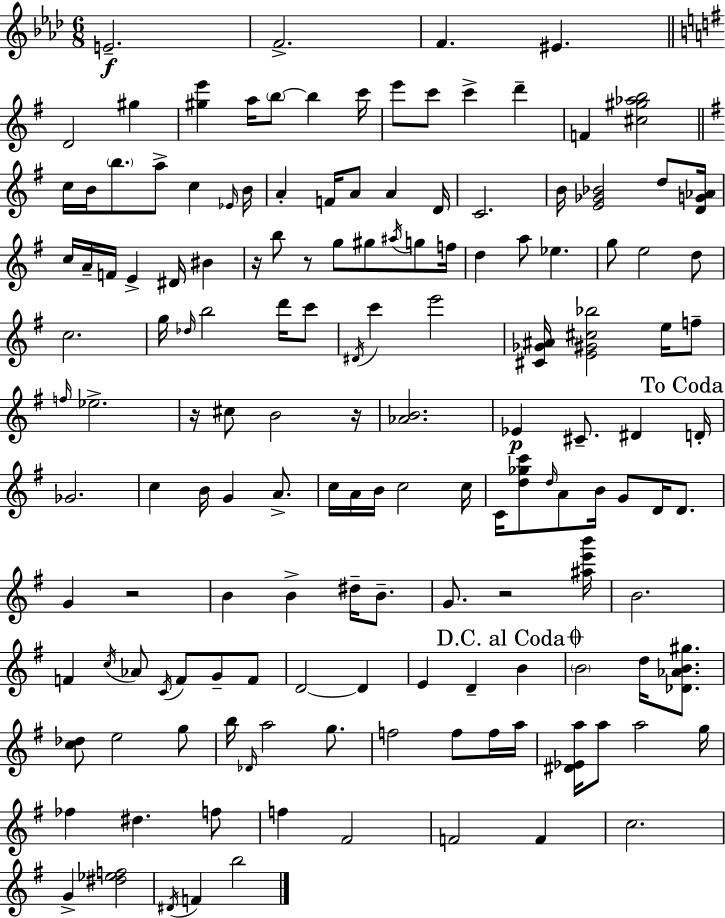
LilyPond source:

{
  \clef treble
  \numericTimeSignature
  \time 6/8
  \key f \minor
  e'2.--\f | f'2.-> | f'4. eis'4. | \bar "||" \break \key g \major d'2 gis''4 | <gis'' e'''>4 a''16 \parenthesize b''8~ b''4 c'''16 | e'''8 c'''8 c'''4-> d'''4-- | f'4 <cis'' gis'' aes'' b''>2 | \break \bar "||" \break \key g \major c''16 b'16 \parenthesize b''8. a''8-> c''4 \grace { ees'16 } b'16 | a'4-. f'16 a'8 a'4 d'16 | c'2. | b'16 <e' ges' bes'>2 d''8 <d' g' aes'>16 | \break c''16 a'16-- f'16 e'4-> dis'16 bis'4 | r16 b''8 r8 g''8 gis''8 \acciaccatura { ais''16 } g''8 f''16 | d''4 a''8 ees''4. | g''8 e''2 d''8 | \break c''2. | g''16 \grace { des''16 } b''2 d'''16 c'''8 | \acciaccatura { dis'16 } c'''4 e'''2 | <cis' ges' ais'>16 <e' gis' cis'' bes''>2 e''16 f''8-- | \break \grace { f''16 } ees''2.-> | r16 cis''8 b'2 r16 | <aes' b'>2. | ees'4\p cis'8.-- dis'4 d'16-. | \break \once \override Score.RehearsalMark.break-visibility = #begin-of-line-invisible \once \override Score.RehearsalMark.self-alignment-X = #RIGHT \mark "To Coda" ges'2. | c''4 b'16 g'4 a'8.-> | c''16 a'16 b'16 c''2 c''16 | c'16 <d'' ges'' c'''>8 \grace { d''16 } a'8 b'16 g'8 d'16 d'8. | \break g'4 r2 | b'4 b'4-> dis''16-- b'8.-- | g'8. r2 <ais'' e''' b'''>16 | b'2. | \break f'4 \acciaccatura { c''16 } aes'8 \acciaccatura { c'16 } f'8 g'8-- f'8 | d'2~ d'4 | e'4 d'4-- b'4 | \once \override Score.RehearsalMark.break-visibility = #begin-of-line-invisible \once \override Score.RehearsalMark.self-alignment-X = #RIGHT \mark "D.C. al Coda" <>^\markup { \musicglyph "scripts.coda" } \parenthesize b'2 d''16 <des' aes' b' gis''>8. | \break <c'' des''>8 e''2 g''8 | b''16 \grace { des'16 } a''2 g''8. | f''2 f''8 f''16 a''16 | <dis' ees' a''>16 a''8 a''2 g''16 | \break fes''4 dis''4. f''8 | f''4 fis'2 | f'2 f'4 | c''2. | \break g'4-> <dis'' ees'' f''>2 | \acciaccatura { dis'16 } f'4 b''2 | \bar "|."
}